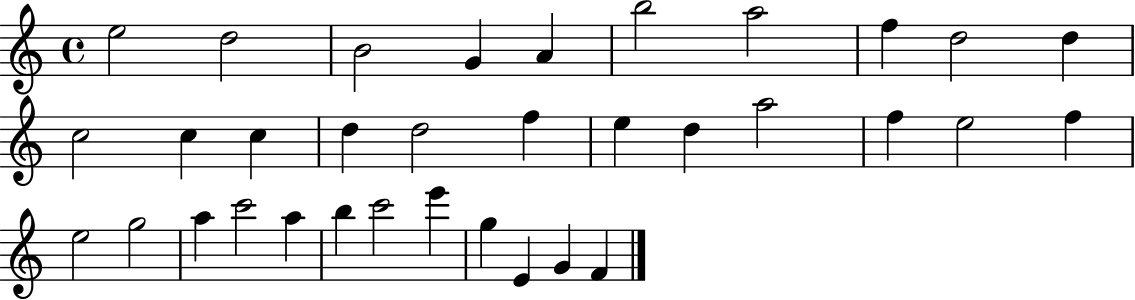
{
  \clef treble
  \time 4/4
  \defaultTimeSignature
  \key c \major
  e''2 d''2 | b'2 g'4 a'4 | b''2 a''2 | f''4 d''2 d''4 | \break c''2 c''4 c''4 | d''4 d''2 f''4 | e''4 d''4 a''2 | f''4 e''2 f''4 | \break e''2 g''2 | a''4 c'''2 a''4 | b''4 c'''2 e'''4 | g''4 e'4 g'4 f'4 | \break \bar "|."
}